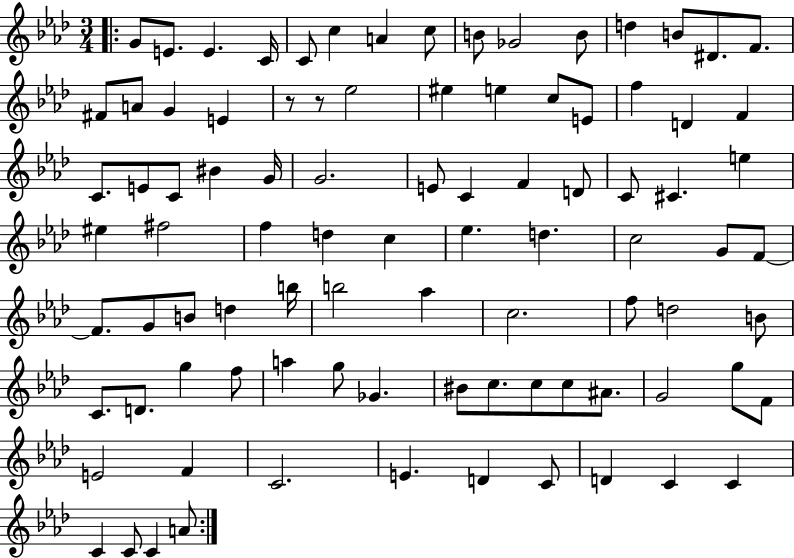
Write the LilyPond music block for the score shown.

{
  \clef treble
  \numericTimeSignature
  \time 3/4
  \key aes \major
  \repeat volta 2 { \bar ".|:" g'8 e'8. e'4. c'16 | c'8 c''4 a'4 c''8 | b'8 ges'2 b'8 | d''4 b'8 dis'8. f'8. | \break fis'8 a'8 g'4 e'4 | r8 r8 ees''2 | eis''4 e''4 c''8 e'8 | f''4 d'4 f'4 | \break c'8. e'8 c'8 bis'4 g'16 | g'2. | e'8 c'4 f'4 d'8 | c'8 cis'4. e''4 | \break eis''4 fis''2 | f''4 d''4 c''4 | ees''4. d''4. | c''2 g'8 f'8~ | \break f'8. g'8 b'8 d''4 b''16 | b''2 aes''4 | c''2. | f''8 d''2 b'8 | \break c'8. d'8. g''4 f''8 | a''4 g''8 ges'4. | bis'8 c''8. c''8 c''8 ais'8. | g'2 g''8 f'8 | \break e'2 f'4 | c'2. | e'4. d'4 c'8 | d'4 c'4 c'4 | \break c'4 c'8 c'4 a'8 | }
}